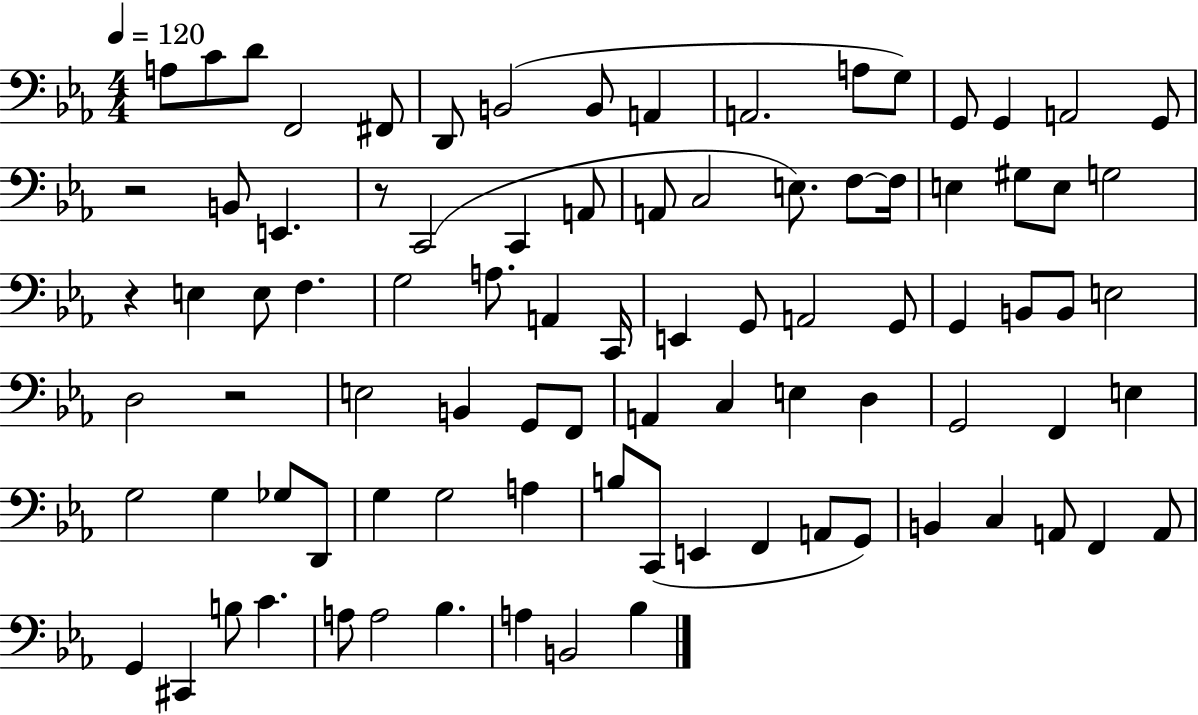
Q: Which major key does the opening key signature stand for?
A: Eb major